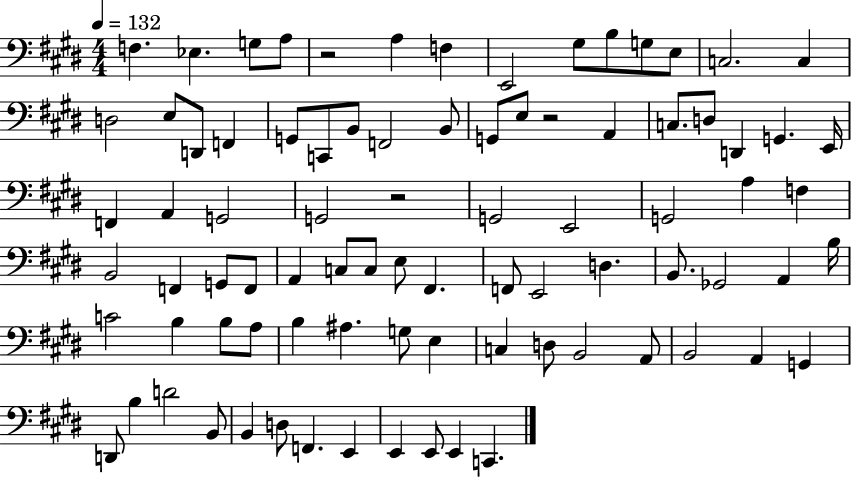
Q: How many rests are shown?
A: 3